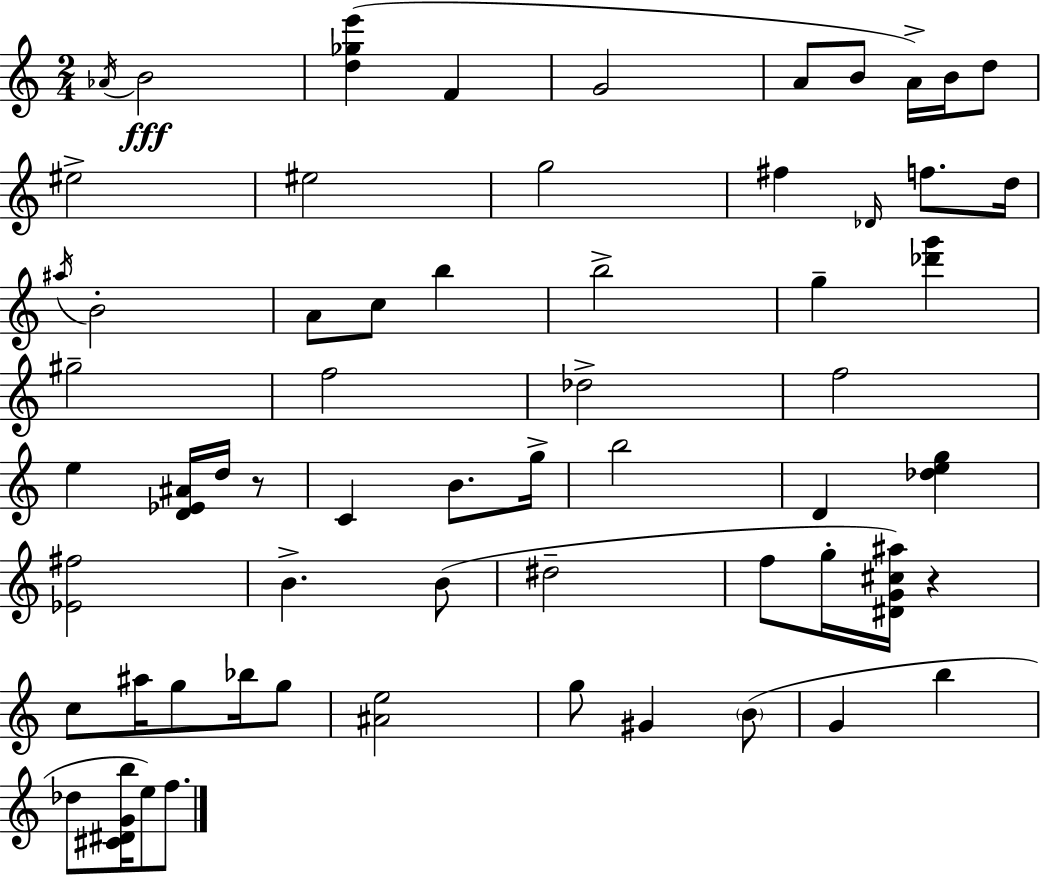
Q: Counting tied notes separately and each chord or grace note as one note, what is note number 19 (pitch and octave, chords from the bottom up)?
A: B4